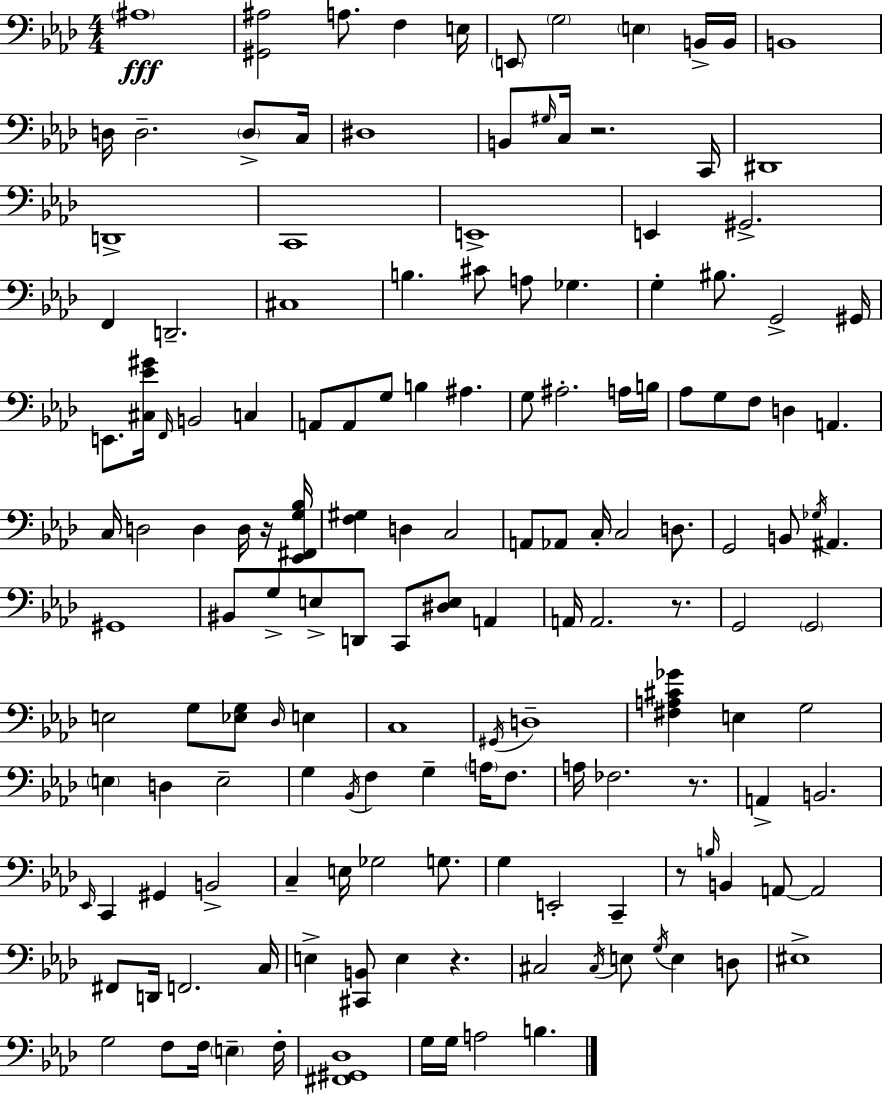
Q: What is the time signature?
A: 4/4